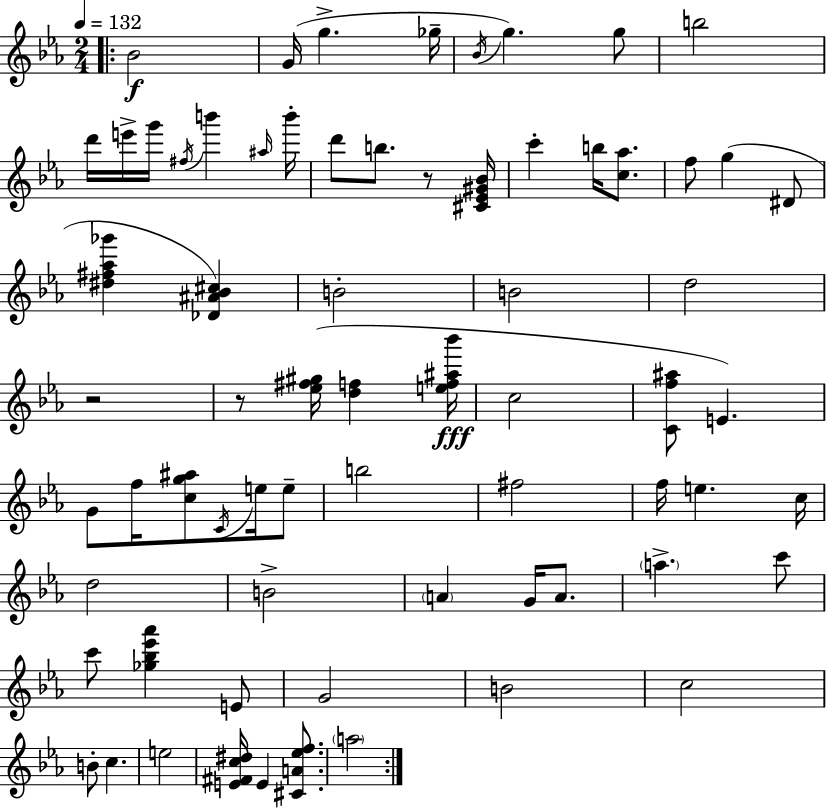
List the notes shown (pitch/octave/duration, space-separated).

Bb4/h G4/s G5/q. Gb5/s {Bb4/s} G5/q. G5/e B5/h D6/s E6/s G6/s {F#5/s} B6/q {A#5/s} B6/s D6/e B5/e. R/e [C#4,Eb4,G#4,Bb4]/s C6/q B5/s [C5,Ab5]/e. F5/e G5/q D#4/e [D#5,F#5,Ab5,Gb6]/q [Db4,A#4,Bb4,C#5]/q B4/h B4/h D5/h R/h R/e [Eb5,F#5,G#5]/s [D5,F5]/q [E5,F5,A#5,Bb6]/s C5/h [C4,F5,A#5]/e E4/q. G4/e F5/s [C5,G5,A#5]/e {C4/s} E5/s E5/e B5/h F#5/h F5/s E5/q. C5/s D5/h B4/h A4/q G4/s A4/e. A5/q. C6/e C6/e [Gb5,Bb5,Eb6,Ab6]/q E4/e G4/h B4/h C5/h B4/e C5/q. E5/h [E4,F#4,C5,D#5]/s E4/q [C#4,A4,Eb5,F5]/e. A5/h